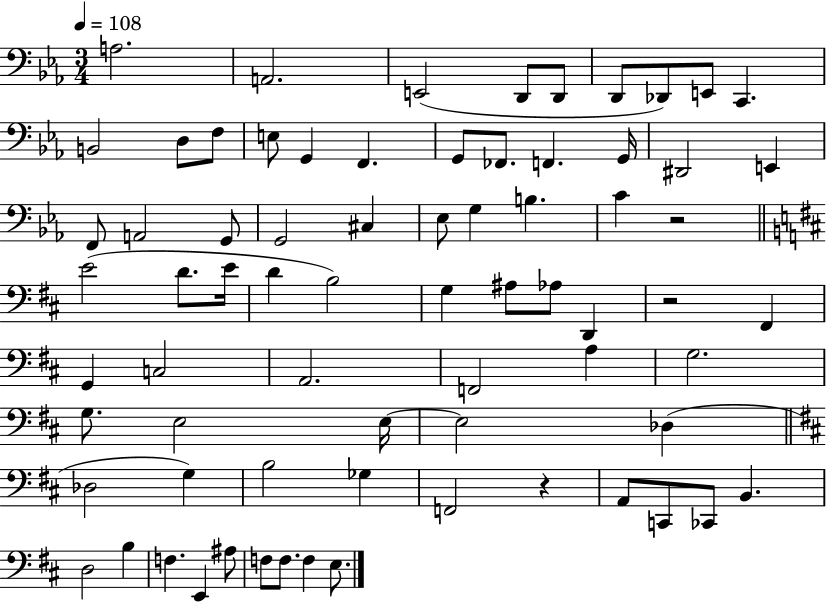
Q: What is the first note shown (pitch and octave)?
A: A3